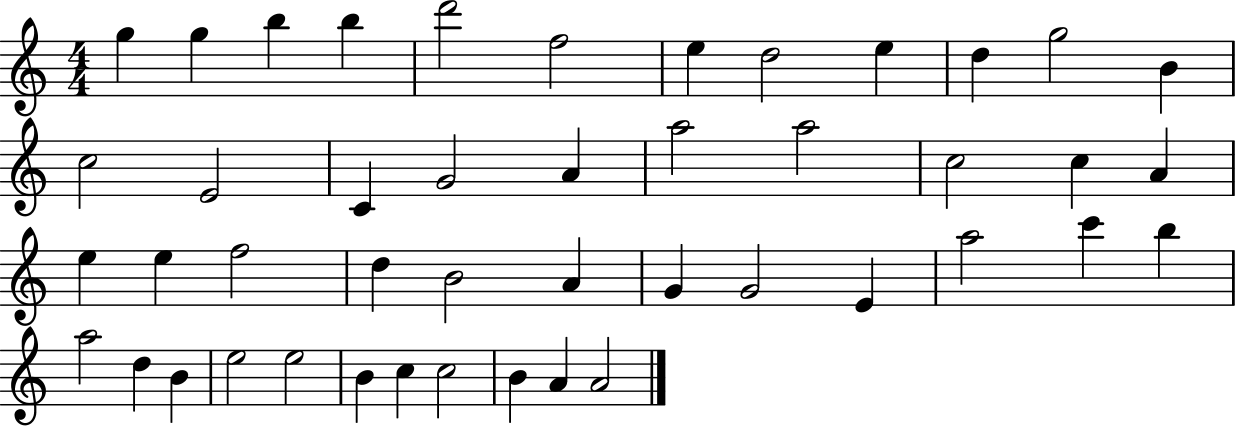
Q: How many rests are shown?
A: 0